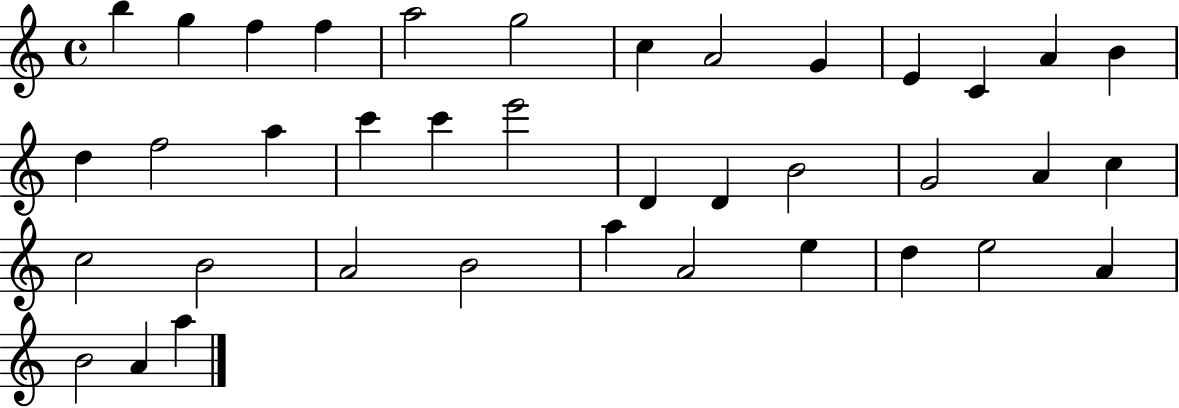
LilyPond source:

{
  \clef treble
  \time 4/4
  \defaultTimeSignature
  \key c \major
  b''4 g''4 f''4 f''4 | a''2 g''2 | c''4 a'2 g'4 | e'4 c'4 a'4 b'4 | \break d''4 f''2 a''4 | c'''4 c'''4 e'''2 | d'4 d'4 b'2 | g'2 a'4 c''4 | \break c''2 b'2 | a'2 b'2 | a''4 a'2 e''4 | d''4 e''2 a'4 | \break b'2 a'4 a''4 | \bar "|."
}